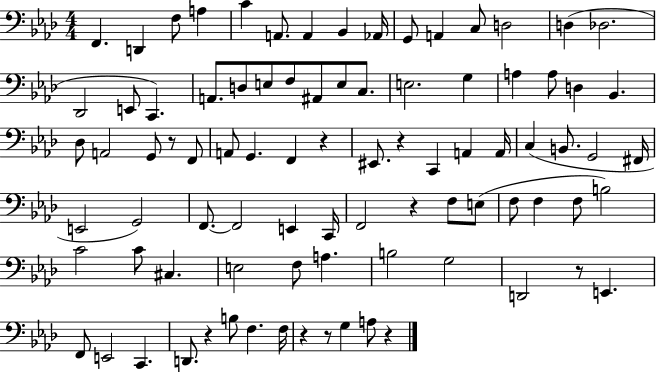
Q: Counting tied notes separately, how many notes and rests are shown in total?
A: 87